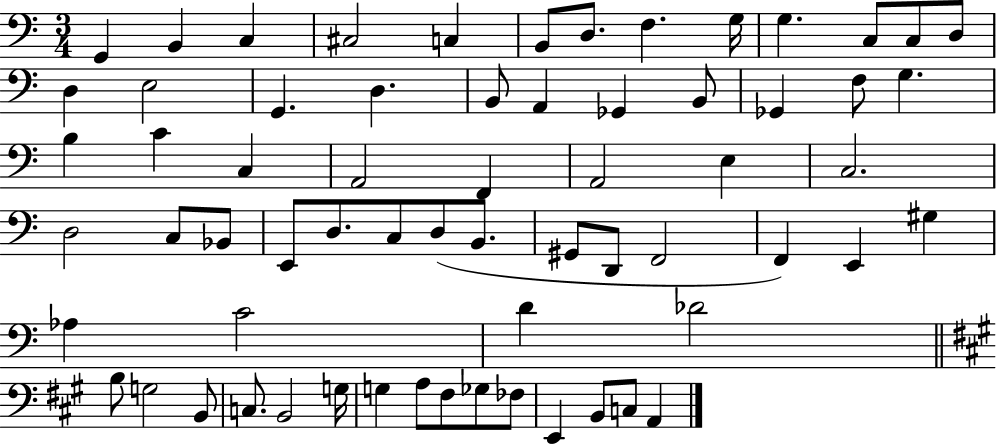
G2/q B2/q C3/q C#3/h C3/q B2/e D3/e. F3/q. G3/s G3/q. C3/e C3/e D3/e D3/q E3/h G2/q. D3/q. B2/e A2/q Gb2/q B2/e Gb2/q F3/e G3/q. B3/q C4/q C3/q A2/h F2/q A2/h E3/q C3/h. D3/h C3/e Bb2/e E2/e D3/e. C3/e D3/e B2/e. G#2/e D2/e F2/h F2/q E2/q G#3/q Ab3/q C4/h D4/q Db4/h B3/e G3/h B2/e C3/e. B2/h G3/s G3/q A3/e F#3/e Gb3/e Fb3/e E2/q B2/e C3/e A2/q